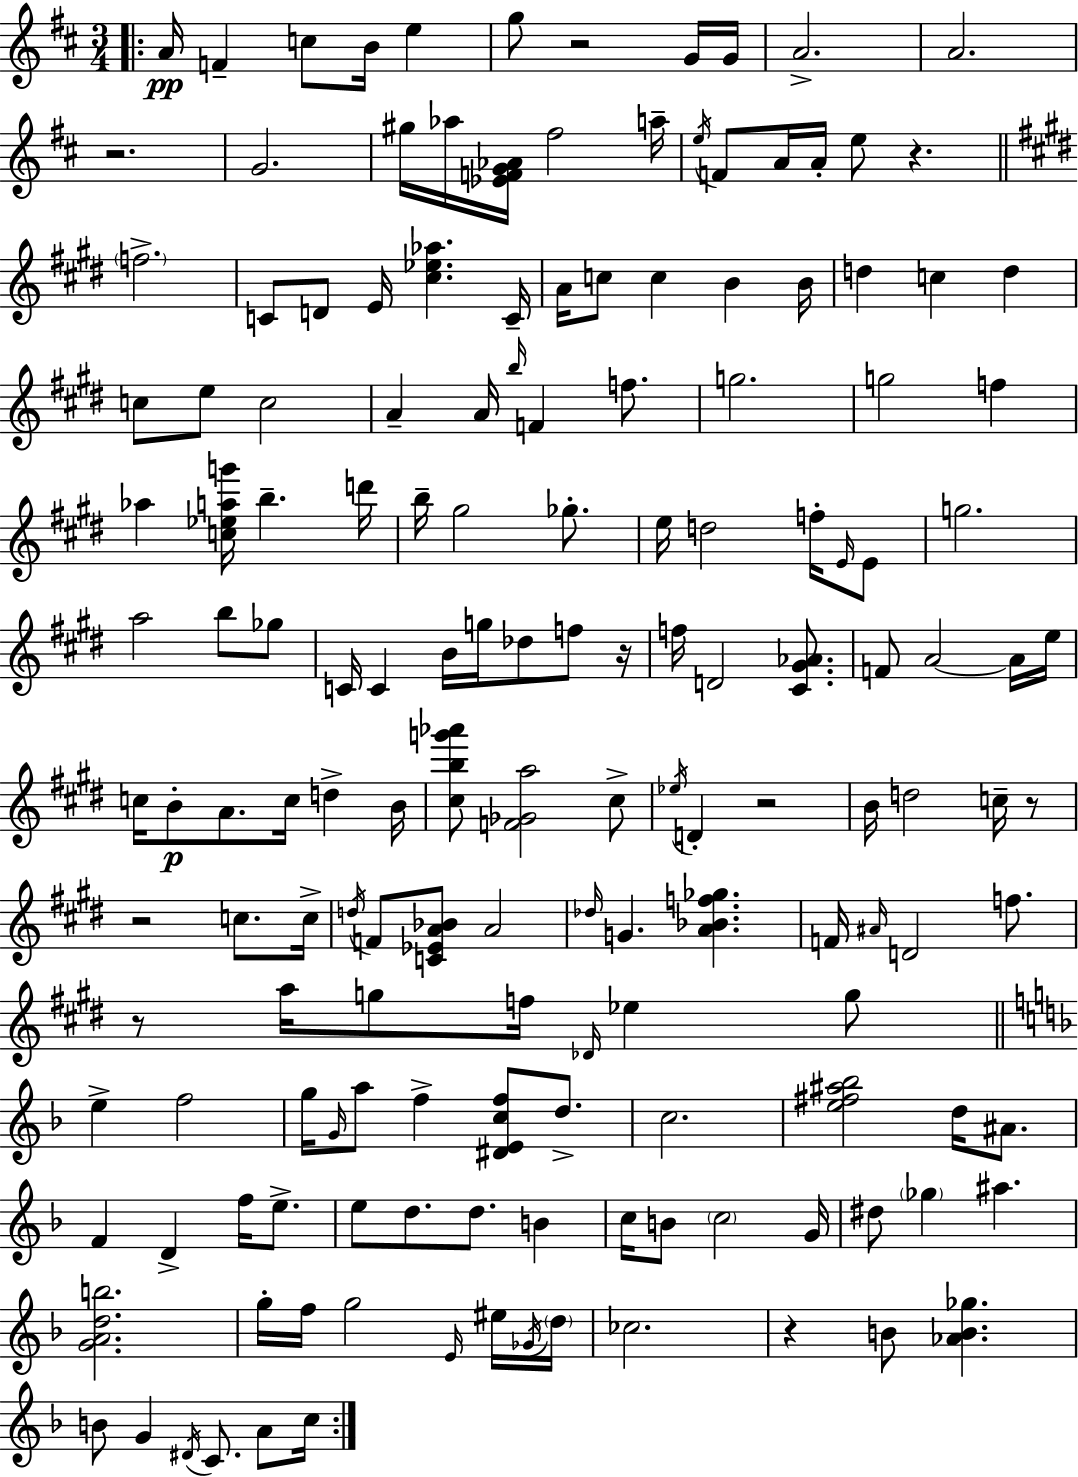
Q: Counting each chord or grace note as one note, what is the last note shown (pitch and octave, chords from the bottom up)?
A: C5